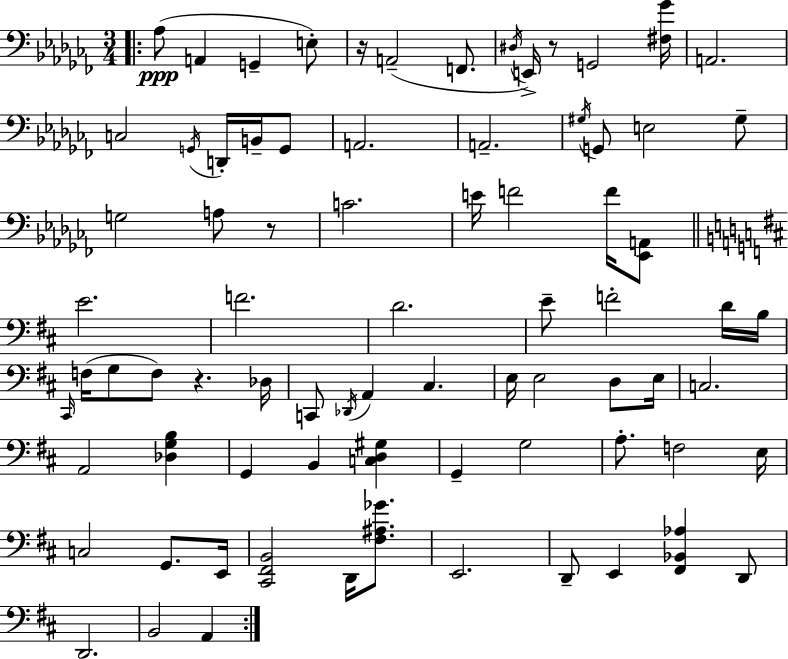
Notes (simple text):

Ab3/e A2/q G2/q E3/e R/s A2/h F2/e. {D#3/s} E2/s R/e G2/h [F#3,Gb4]/s A2/h. C3/h {G2/s} D2/s B2/s G2/e A2/h. A2/h. {G#3/s} G2/e E3/h G#3/e G3/h A3/e R/e C4/h. E4/s F4/h F4/s [Eb2,A2]/e E4/h. F4/h. D4/h. E4/e F4/h D4/s B3/s {C#2/s} F3/s G3/e F3/e R/q. Db3/s C2/e {Db2/s} A2/q C#3/q. E3/s E3/h D3/e E3/s C3/h. A2/h [Db3,G3,B3]/q G2/q B2/q [C3,D3,G#3]/q G2/q G3/h A3/e. F3/h E3/s C3/h G2/e. E2/s [C#2,F#2,B2]/h D2/s [F#3,A#3,Gb4]/e. E2/h. D2/e E2/q [F#2,Bb2,Ab3]/q D2/e D2/h. B2/h A2/q